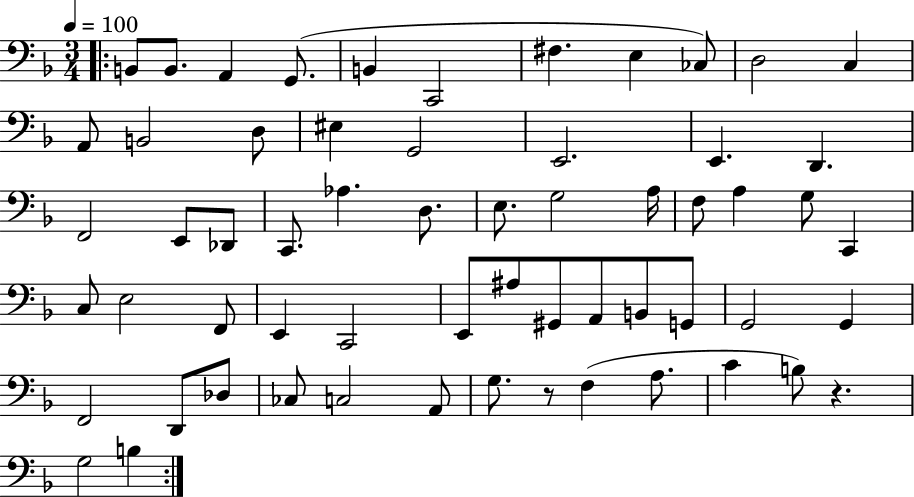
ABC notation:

X:1
T:
M:3/4
L:1/8
Q:1/4=100
K:F clef=bass
|: =B,, =B,,3/2 A,,2 (G,,3/2 | =B,,2 C,,4 | ^F,3 E,2 _C,) | D,4 C,2 |
A,, =B,,4 D, | ^E,2 G,,4 | E,,6 | E,,3 D,,3 |
F,,4 E,, _D,, | C,,3/2 _A,3 D,3/2 | E,3/2 G,4 A,/2 | F, A,2 G, C,,2 |
C, E,4 F,, | E,,2 C,,4 | E,, ^A, ^G,, =A,, =B,, =G,, | G,,4 G,,2 |
F,,4 D,, _D, | _C, =C,4 A,, | G,3/2 z (F,2 A,3/2 | C2 =B,) z3 |
G,4 =B,2 :|